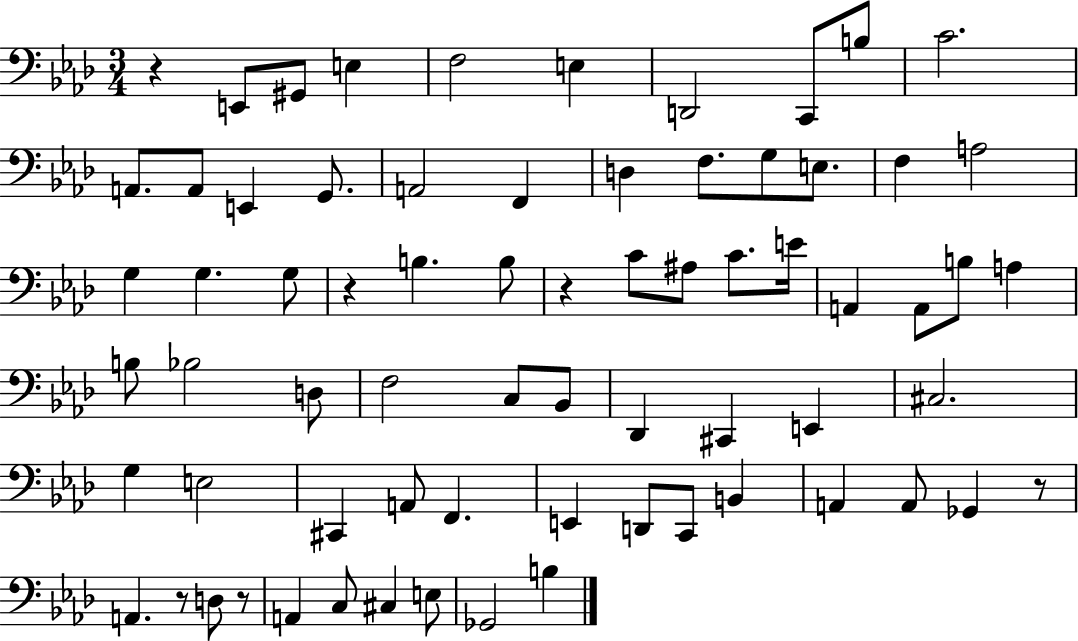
R/q E2/e G#2/e E3/q F3/h E3/q D2/h C2/e B3/e C4/h. A2/e. A2/e E2/q G2/e. A2/h F2/q D3/q F3/e. G3/e E3/e. F3/q A3/h G3/q G3/q. G3/e R/q B3/q. B3/e R/q C4/e A#3/e C4/e. E4/s A2/q A2/e B3/e A3/q B3/e Bb3/h D3/e F3/h C3/e Bb2/e Db2/q C#2/q E2/q C#3/h. G3/q E3/h C#2/q A2/e F2/q. E2/q D2/e C2/e B2/q A2/q A2/e Gb2/q R/e A2/q. R/e D3/e R/e A2/q C3/e C#3/q E3/e Gb2/h B3/q